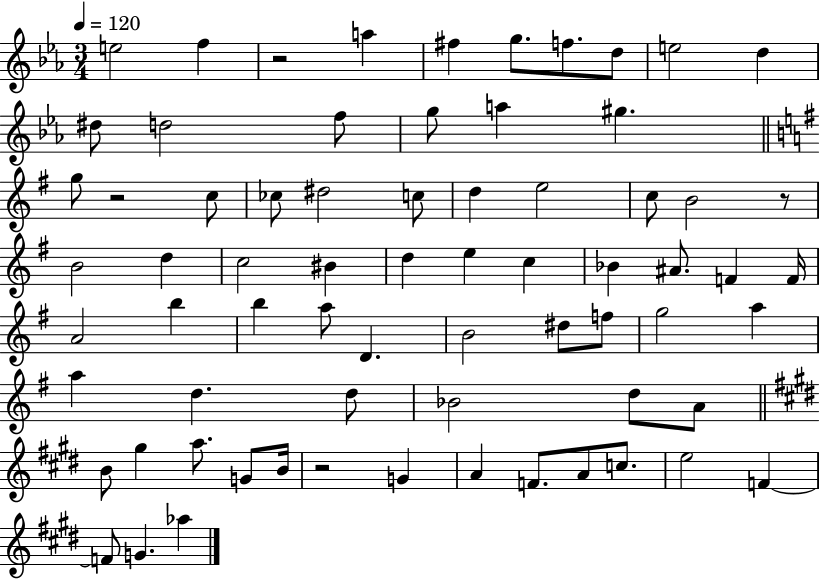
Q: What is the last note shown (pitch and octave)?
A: Ab5